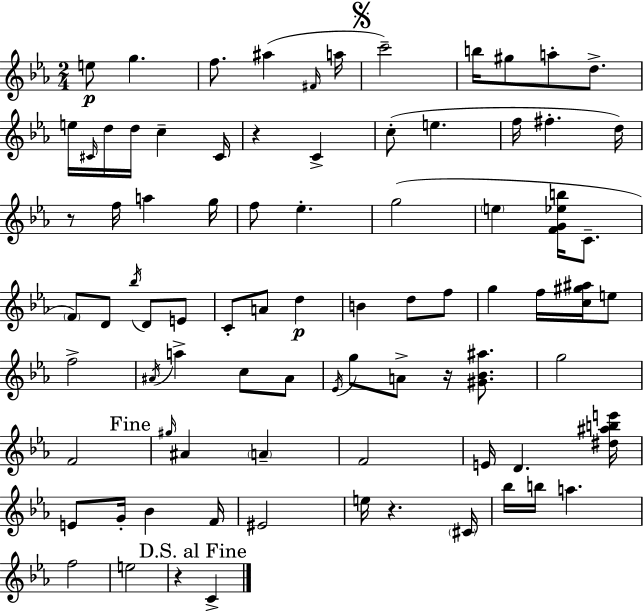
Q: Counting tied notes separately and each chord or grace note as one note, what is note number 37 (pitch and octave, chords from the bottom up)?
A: E4